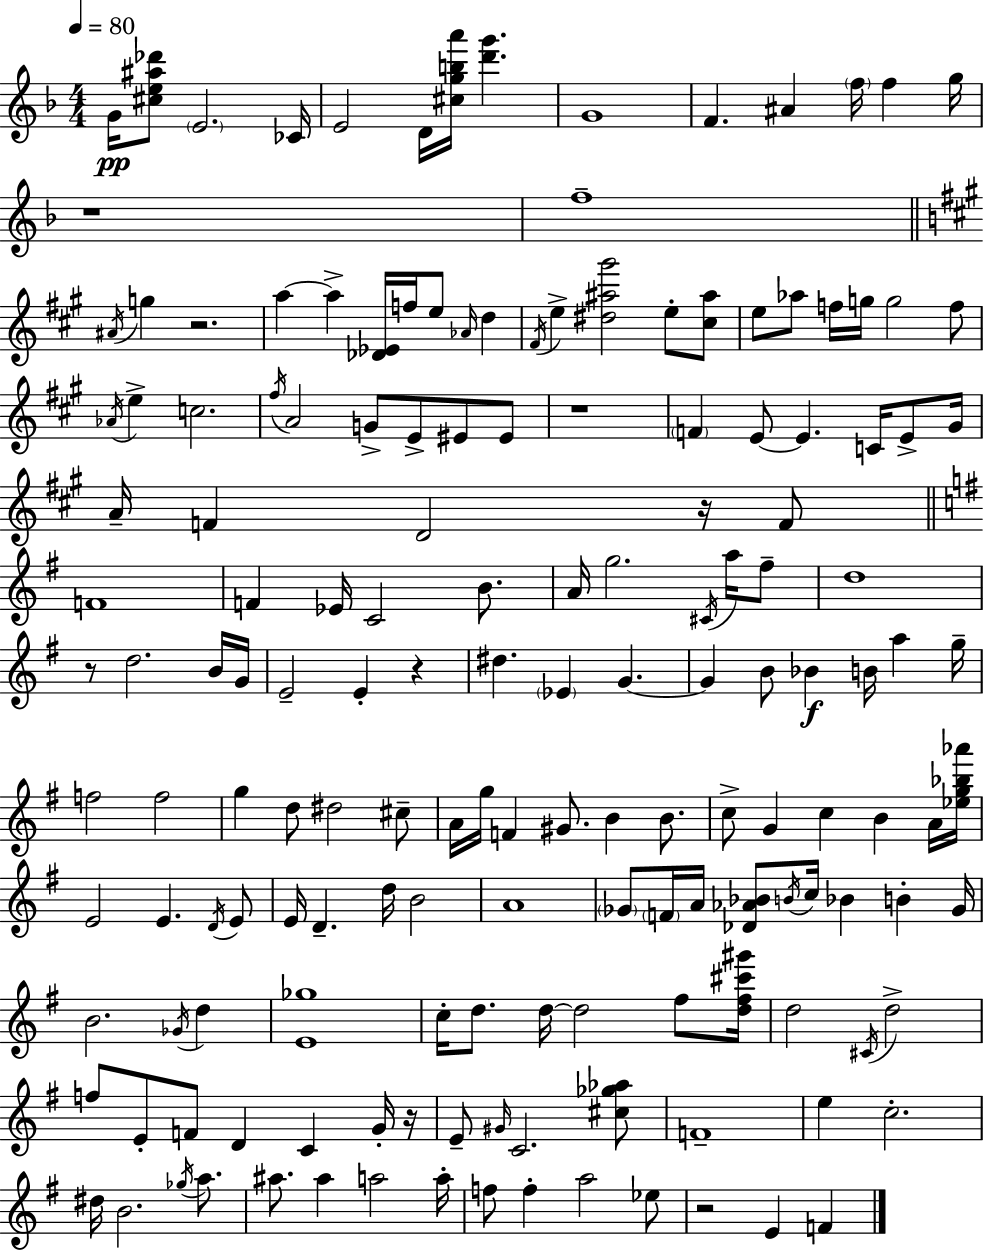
X:1
T:
M:4/4
L:1/8
Q:1/4=80
K:F
!pp!G/2 [^ce^a_d'] E6 _C/2 | E4 D/2 [^cg=ba']/2 [d'g']3 | G8 | F3 ^A2 f/2 f2 g/2 |
z8 | !tenuto!f8 ||
K:A
{/^A/2} =g2 z6 | a2- !accent!a2 [_D_E]/2 =f/2 =e {_A/2} =d2 | {/F/2} !accent!e2 [^d^ag']4 .e [c^a] | e _a =f/2 =g/2 =g4 =f |
{/_A/2} !accent!e2 =c6 | {/f/2} A4 !accent!=G !accent!E ^E ^E | z8 | =F2 E- E3 =C/2 !accent!E G/2 |
!tenuto!A/2 =F2 D4 z/2 =F ||
K:Em
=F8 | =F2 _E/2 C4 B3/2 | A/2 g6 {/^C/2} a/2 !tenuto!f | d8 |
z d6 B/2 G/2 | !tenuto!E4 .E2 z2 | ^d3 _E2 G3- | G2 B !f!_B2 =B/2 a2 !tenuto!g/2 |
=f4 =f4 | g2 d ^d4 !tenuto!^c | A/2 g/2 =F2 ^G3/2 B2 B3/2 | !accent!c G2 c2 B2 A/2 [_eg_b_a']/2 |
E4 E3 {/D/2} E | E/2 !tenuto!D3 d/2 B4 | A8 | _G =F/2 A/2 [_D_A_B] {/=B/2} c/2 _B2 .=B2 _G/2 |
B6 {/_G/2} d2 | [E_g]8 | .c/2 d3/2 d/2- d4 f [df^c'^g']/2 | d4 {/^C/2} !accent!d4 |
=f .E =F D2 C2 .G/2 z/2 | !tenuto!E {^G/2} C6 [^c_g_a] | !tenuto!=F8 | e2 .c6 |
^d/2 B6 {/_g/2} a3/2 | ^a3/2 ^a2 =a4 .=a/2 | =f .=f2 a4 _e | z4 E2 =F2 |]